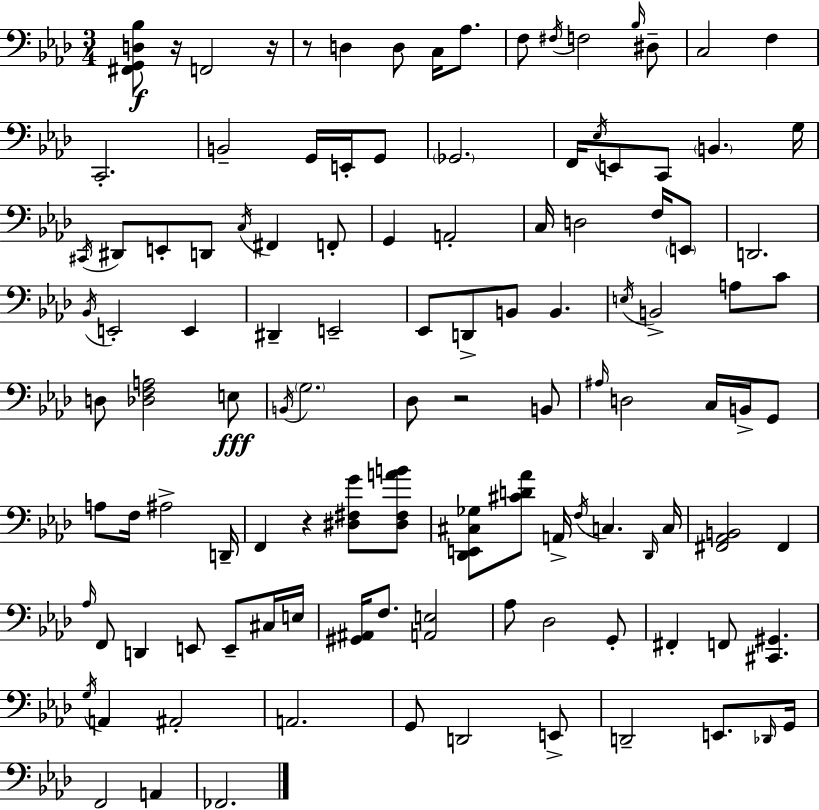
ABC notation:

X:1
T:
M:3/4
L:1/8
K:Ab clef=bass
!f![^F,,G,,=D,B,] z/2 =F,,4 z/2 | z =D,2 =D, C,/2 A,3/2 | F, {/^F,/2} =F,4 {B,/2} !tenuto!^D, | C,4 F,2 |
.C,,6 | !tenuto!=B,,4 G,,/2 .=E,,/2 G,, | _G,,6 | F,,/2 {/E,/2} =E,, C,, =B,,3 G,/2 |
{/^C,,/2} ^D,, .=E,, =D,, {/=C,/2} ^F,,2 .=F,, | G,,2 .=A,,4 | C,/2 =D,4 F,/2 =E,, | =D,,6 |
{/B,,/2} .=E,,4 =E,,2 | !tenuto!^D,,2 !tenuto!=E,,4 | E,, !accent!=D,, =B,, =B,,3 | {/=E,/2} !accent!=B,,4 =A, C |
=D, [_D,F,=A,]4 !fff!=E, | {/=B,,/2} G,6 | D, z4 =B,, | {^A,/2} =D,4 C,/2 !accent!=B,,/2 G,, |
=A, F,/2 !accent!^A,4 !tenuto!=D,,/2 | F,,2 z2 [^D,^F,G] [^D,^F,=A=B] | [D,,=E,,^C,_G,] [^C=DA] !accent!=A,,/2 {/F,/2} =C,3 {_D,,/2} =C,/2 | [^F,,A,,=B,,]4 ^F,,2 |
{A,/2} F,, =D,,2 =E,, !tenuto!=E,, ^C,/2 =E,/2 | [^G,,^A,,]/2 F,3/2 [=A,,=E,]4 | A, D,4 .G,, | .^F,,2 =F,, [^C,,^G,,]3 |
{/G,/2} =A,,2 .^A,,4 | =A,,6 | G,, =D,,4 !accent!=E,, | !tenuto!=D,,4 =E,,3/2 {_D,,/2} G,,/2 |
F,,4 =A,,2 | _F,,6 |]